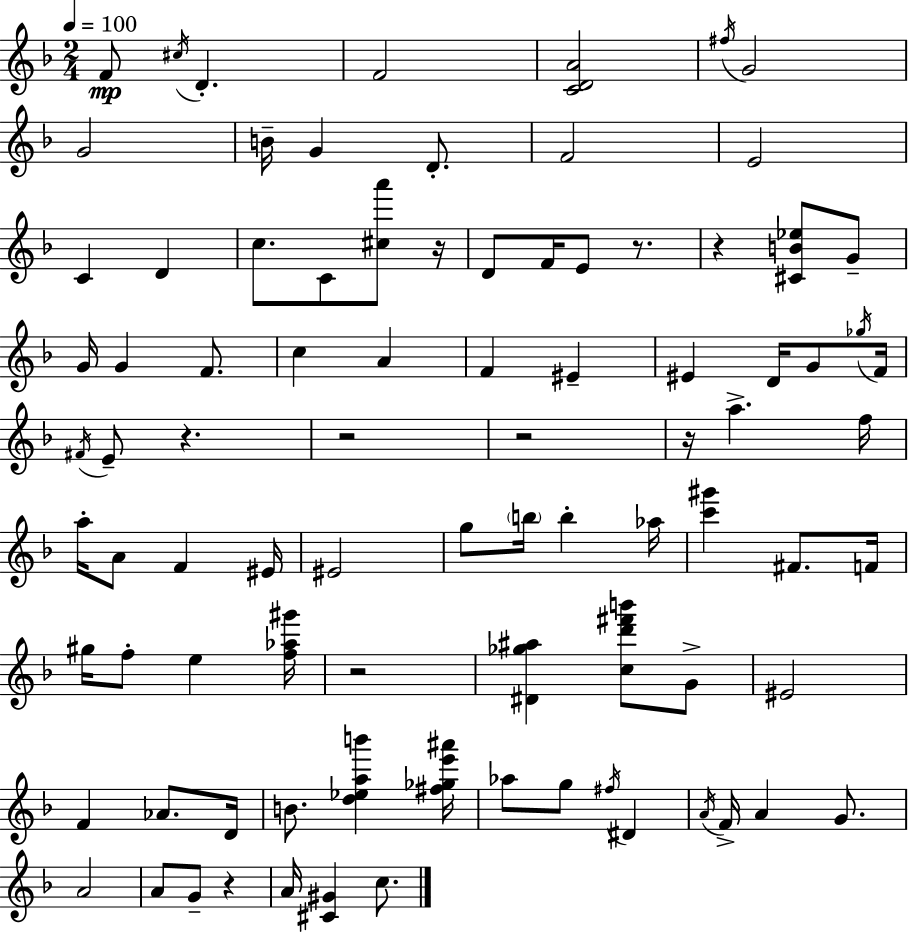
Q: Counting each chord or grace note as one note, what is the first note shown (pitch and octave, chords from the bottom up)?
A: F4